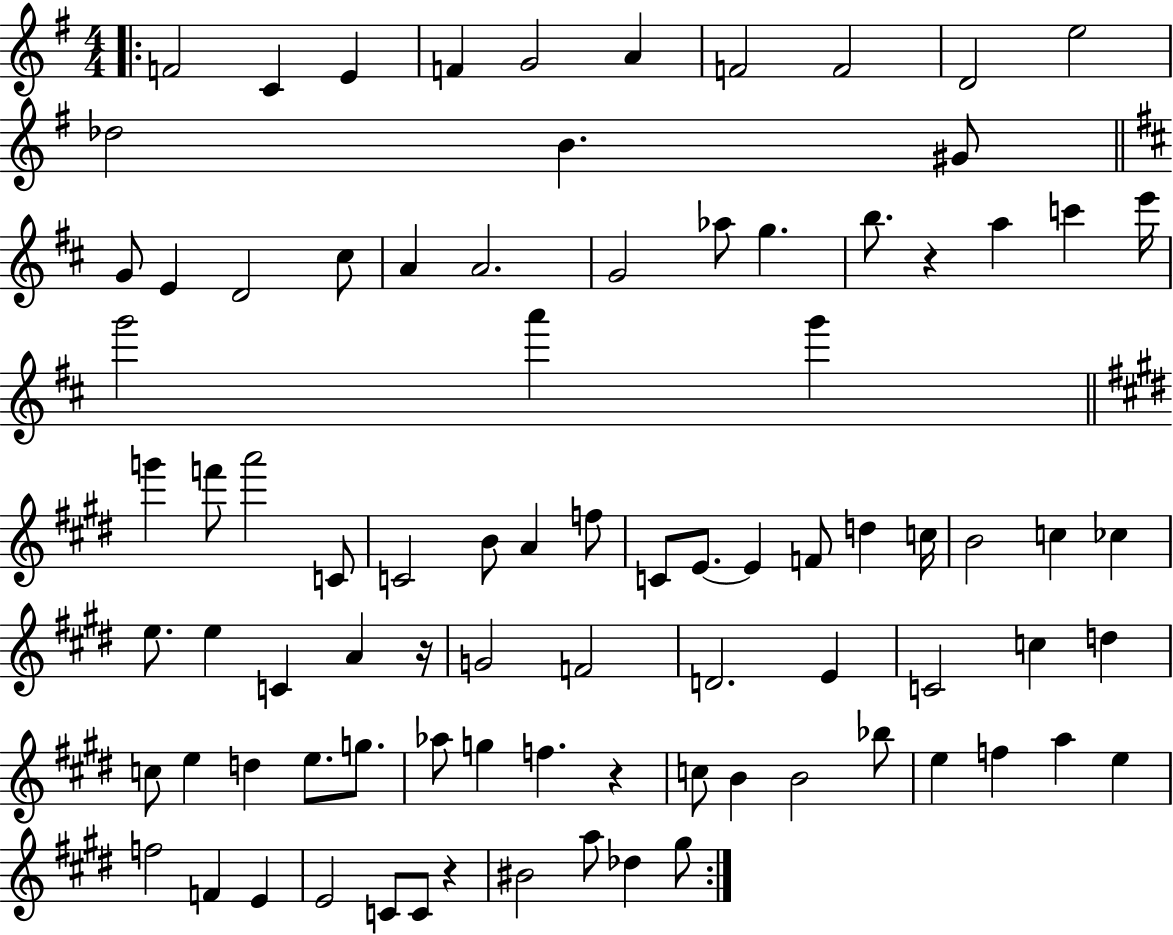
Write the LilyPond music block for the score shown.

{
  \clef treble
  \numericTimeSignature
  \time 4/4
  \key g \major
  \repeat volta 2 { \bar ".|:" f'2 c'4 e'4 | f'4 g'2 a'4 | f'2 f'2 | d'2 e''2 | \break des''2 b'4. gis'8 | \bar "||" \break \key b \minor g'8 e'4 d'2 cis''8 | a'4 a'2. | g'2 aes''8 g''4. | b''8. r4 a''4 c'''4 e'''16 | \break g'''2 a'''4 g'''4 | \bar "||" \break \key e \major g'''4 f'''8 a'''2 c'8 | c'2 b'8 a'4 f''8 | c'8 e'8.~ e'4 f'8 d''4 c''16 | b'2 c''4 ces''4 | \break e''8. e''4 c'4 a'4 r16 | g'2 f'2 | d'2. e'4 | c'2 c''4 d''4 | \break c''8 e''4 d''4 e''8. g''8. | aes''8 g''4 f''4. r4 | c''8 b'4 b'2 bes''8 | e''4 f''4 a''4 e''4 | \break f''2 f'4 e'4 | e'2 c'8 c'8 r4 | bis'2 a''8 des''4 gis''8 | }
}